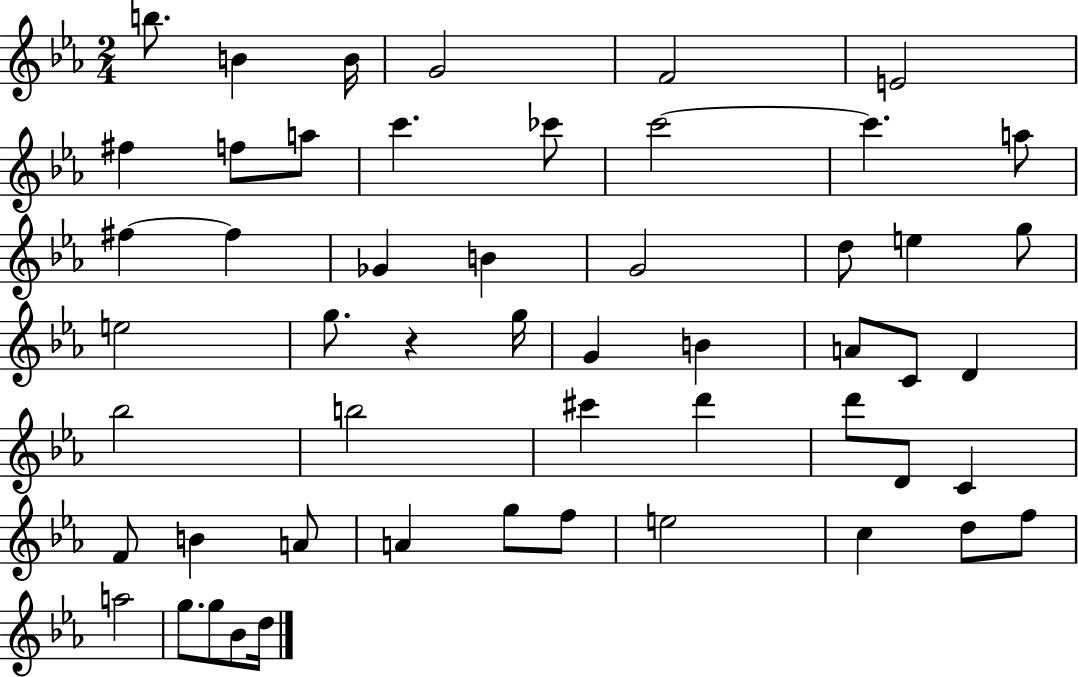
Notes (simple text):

B5/e. B4/q B4/s G4/h F4/h E4/h F#5/q F5/e A5/e C6/q. Cb6/e C6/h C6/q. A5/e F#5/q F#5/q Gb4/q B4/q G4/h D5/e E5/q G5/e E5/h G5/e. R/q G5/s G4/q B4/q A4/e C4/e D4/q Bb5/h B5/h C#6/q D6/q D6/e D4/e C4/q F4/e B4/q A4/e A4/q G5/e F5/e E5/h C5/q D5/e F5/e A5/h G5/e. G5/e Bb4/e D5/s